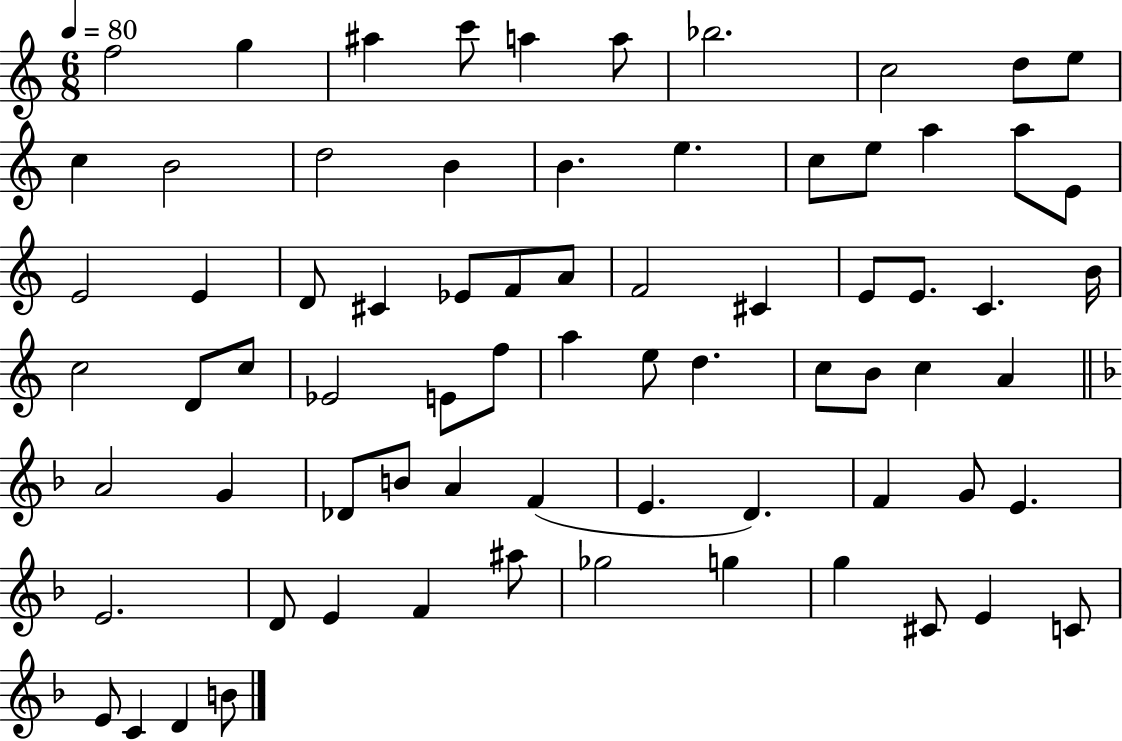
F5/h G5/q A#5/q C6/e A5/q A5/e Bb5/h. C5/h D5/e E5/e C5/q B4/h D5/h B4/q B4/q. E5/q. C5/e E5/e A5/q A5/e E4/e E4/h E4/q D4/e C#4/q Eb4/e F4/e A4/e F4/h C#4/q E4/e E4/e. C4/q. B4/s C5/h D4/e C5/e Eb4/h E4/e F5/e A5/q E5/e D5/q. C5/e B4/e C5/q A4/q A4/h G4/q Db4/e B4/e A4/q F4/q E4/q. D4/q. F4/q G4/e E4/q. E4/h. D4/e E4/q F4/q A#5/e Gb5/h G5/q G5/q C#4/e E4/q C4/e E4/e C4/q D4/q B4/e